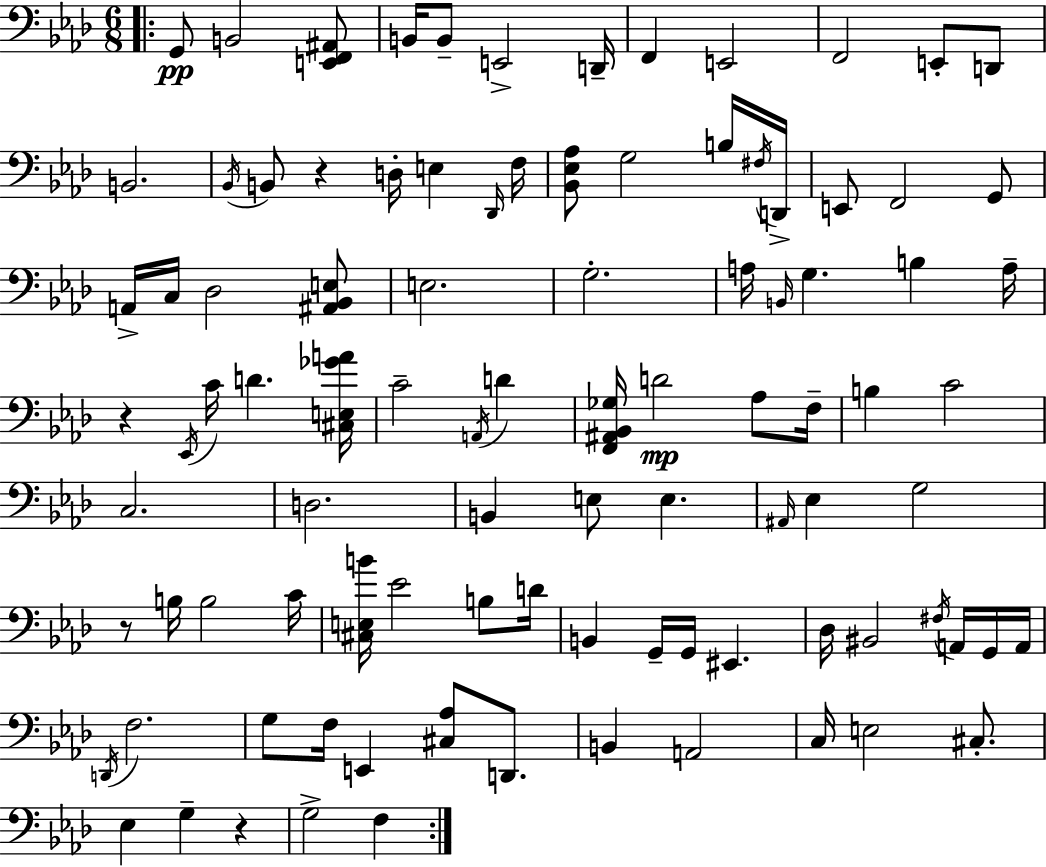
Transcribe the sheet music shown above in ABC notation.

X:1
T:
M:6/8
L:1/8
K:Ab clef=bass
|: !pp!G,, =B,,4 [=E,,F,,^A,,] | =B,,/2 !tenuto!=B,, !accent!=E,,4 !tenuto!=D,,/2 | F,,2 =E,,4 | F,,4 .=E,, =D,, |
=B,,6 | {/B,,/2} =B,, z2 .=D,/2 =E,2 {_D,,/2} F,/2 | [B,,E,A,] G,4 =B,/2 {/^F,/2} !accent!=D,,/2 | =E,, F,,4 G,, |
!accent!=A,,/2 C,/2 D,4 [^A,,B,,=E,] | =E,6 | .G,6 | =A,/2 {=B,,/2} G,3 =B,2 !tenuto!=A,/2 |
z2 {/E,,/2} C/2 =D3 [^C,=E,_G=A]/2 | !tenuto!C4 {/=A,,/2} =D2 | [F,,^A,,B,,_G,]/2 !mp!=D4 _A, !tenuto!F,/2 | =B,2 C4 |
C,6 | =D,6 | =B,,2 =E, =E,3 | {^A,,/2} E,2 G,4 |
z =B,/2 =B,4 C/2 | [^C,=E,=B]/2 _E4 =B, =D/2 | =B,,2 !tenuto!G,,/2 G,,/2 ^E,,3 | D,/2 ^B,,4 {/^F,/2} =A,,/2 G,,/2 =A,,/2 |
{/=D,,/2} F,6 | G, F,/2 =E,,2 [^C,A,] =D,,3/2 | =B,,2 =A,,4 | C,/2 =E,4 .^C,3/2 |
E,2 !tenuto!G,2 z2 | !accent!G,4 F,2 :|